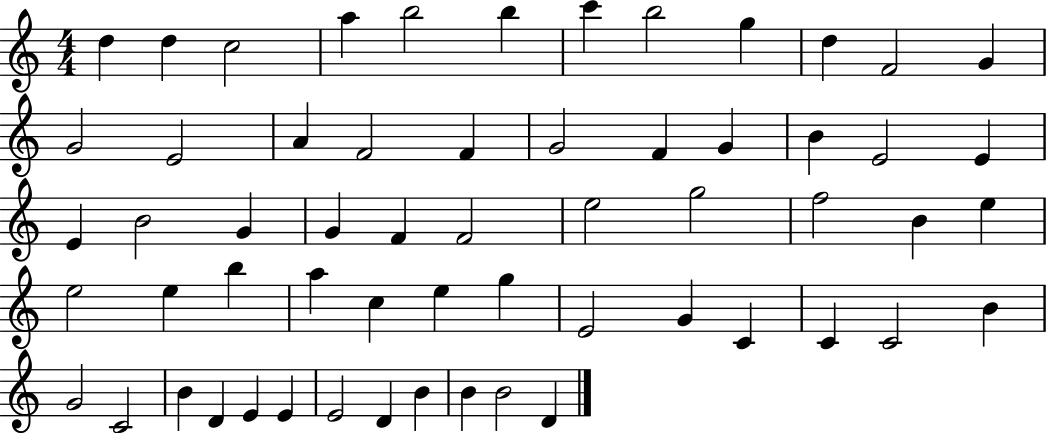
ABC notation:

X:1
T:
M:4/4
L:1/8
K:C
d2 d2 c4 | a2 b4 b2 | c'2 b4 g2 | d2 F4 G2 |
G4 E4 | A2 F4 F2 | G4 F2 G2 | B2 E4 E2 |
E2 B4 G2 | G2 F2 F4 | e4 g4 | f4 B2 e2 |
e4 e2 b2 | a2 c2 e2 g2 | E4 G2 C2 | C2 C4 B2 |
G4 C4 | B2 D2 E2 E2 | E4 D2 B2 | B2 B4 D2 |]